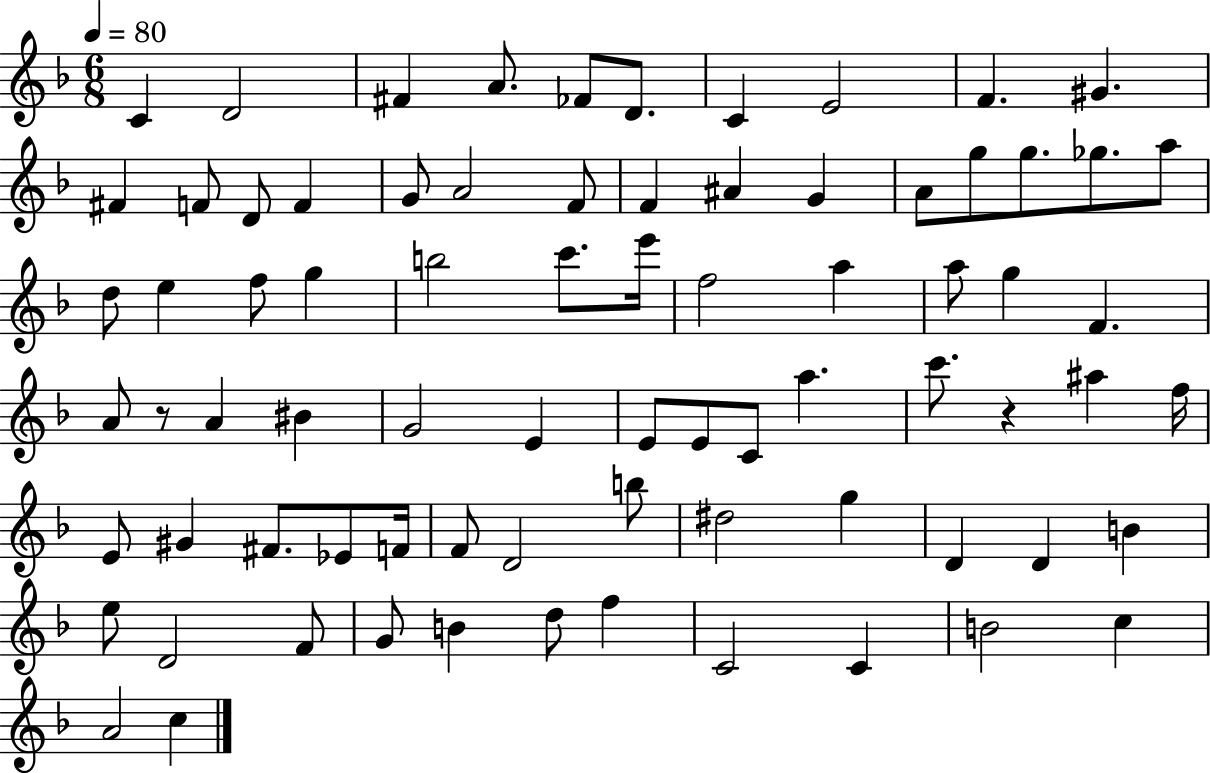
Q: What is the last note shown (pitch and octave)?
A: C5